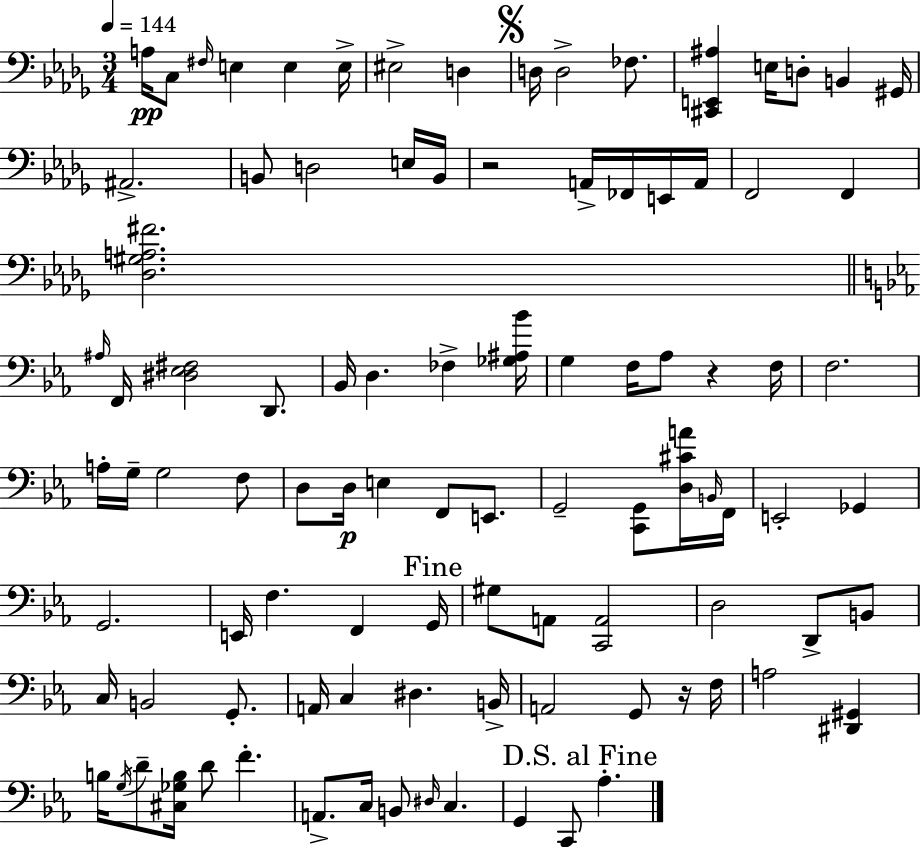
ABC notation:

X:1
T:
M:3/4
L:1/8
Q:1/4=144
K:Bbm clef=bass
!pp!=A,/2 C, {^F,/2} =E,2 =E,2 !accent!=E,/2 | !accent!^E,4 =D,2 !segno!| =D,/2 !accent!=D,4 _F,3/2 | [^C,,=E,,^A,]2 =E,/2 .=D, =B,,2 ^G,,/2 |
!accent!^A,,6 | =B,, =D,4 =E,/2 =B,,/2 | z4 !accent!=A,,/2 _F,,/2 =E,,/2 =A,,/2 | F,,4 F,,2 |
[D,^G,=A,^F]6 ||
K:Cm clef=bass
{^A,/2} F,,/2 [^D,E,^F,]4 =D,,3/2 | B,,/2 D,3 !accent!_F,2 [_G,^A,B]/2 | G,2 F,/2 A, z2 F,/2 | F,6 |
.=A,/2 !tenuto!G,/2 G,4 F, | D, !p!D,/2 =E,2 F,, =E,,3/2 | !tenuto!G,,4 [C,,G,,] [D,^C=A]/2 {=B,,/2} F,,/2 | .=E,,4 _G,,2 |
G,,6 | =E,,/2 F,3 F,,2 G,,/2 "^Fine"| ^G, =A,, [C,,=A,,]4 | D,4 !accent!D,, =B,, |
C,/2 =B,,4 .G,,3/2 | =A,,/2 C,2 ^D,3 !accent!=B,,/2 | =A,,4 G,, z/2 F,/2 | =A,4 [^D,,^G,,]2 |
=B,/2 {/G,/2} !tenuto!D [^C,_G,=B,]/2 D .F3 | !accent!=A,,3/2 C,/2 =B,, {^D,/2} C,3 | G,,2 C,, .A,3 "^D.S. al Fine"|]